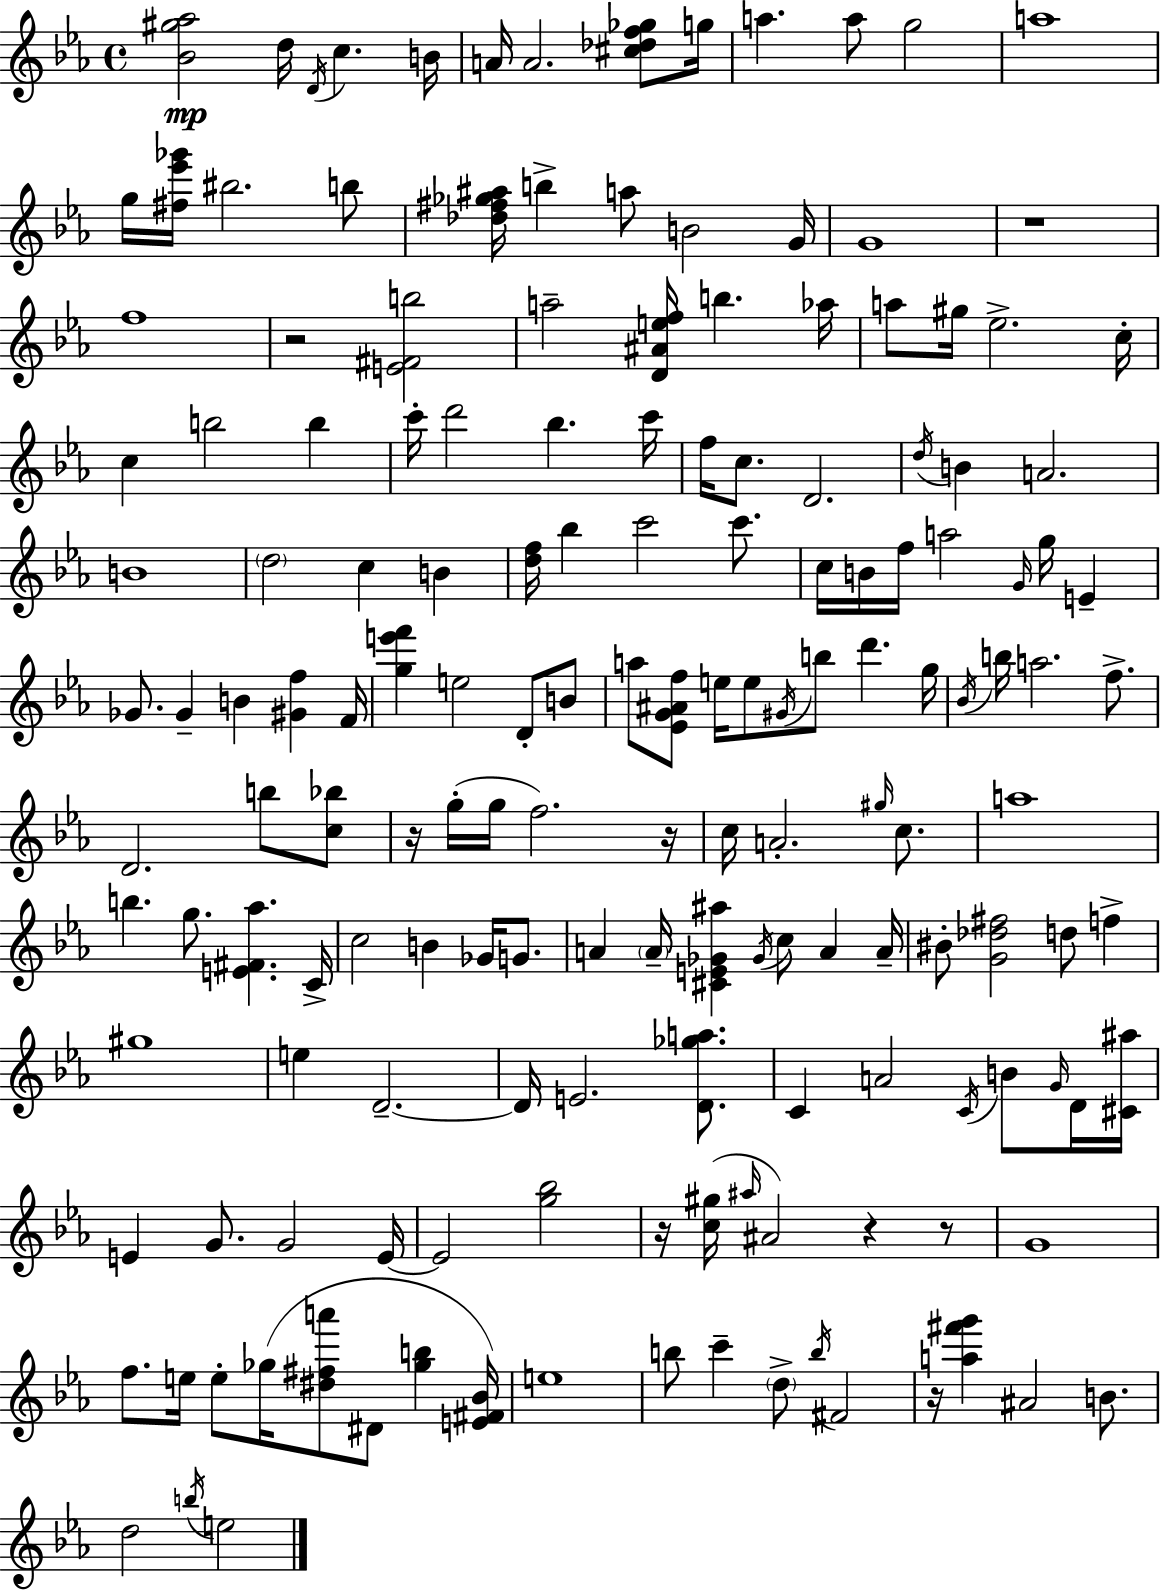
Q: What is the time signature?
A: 4/4